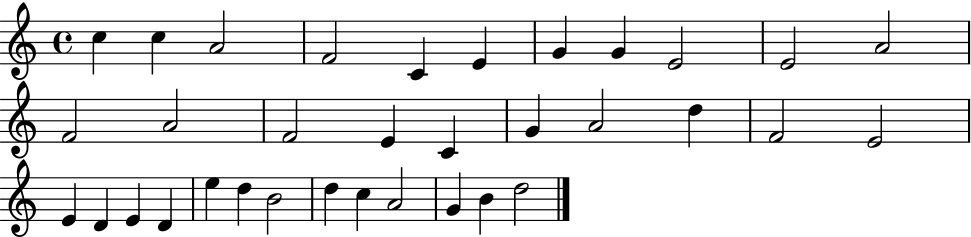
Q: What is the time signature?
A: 4/4